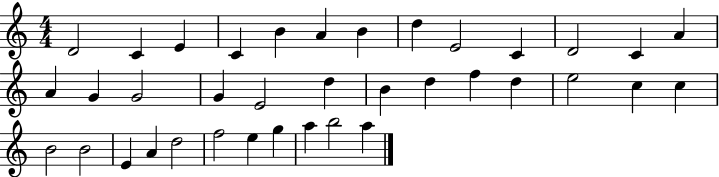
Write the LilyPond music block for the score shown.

{
  \clef treble
  \numericTimeSignature
  \time 4/4
  \key c \major
  d'2 c'4 e'4 | c'4 b'4 a'4 b'4 | d''4 e'2 c'4 | d'2 c'4 a'4 | \break a'4 g'4 g'2 | g'4 e'2 d''4 | b'4 d''4 f''4 d''4 | e''2 c''4 c''4 | \break b'2 b'2 | e'4 a'4 d''2 | f''2 e''4 g''4 | a''4 b''2 a''4 | \break \bar "|."
}